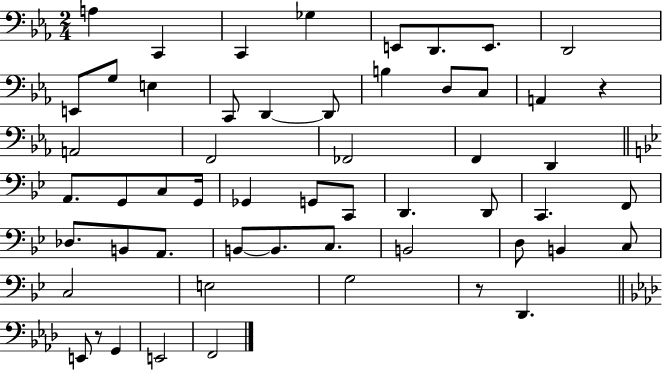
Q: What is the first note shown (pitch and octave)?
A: A3